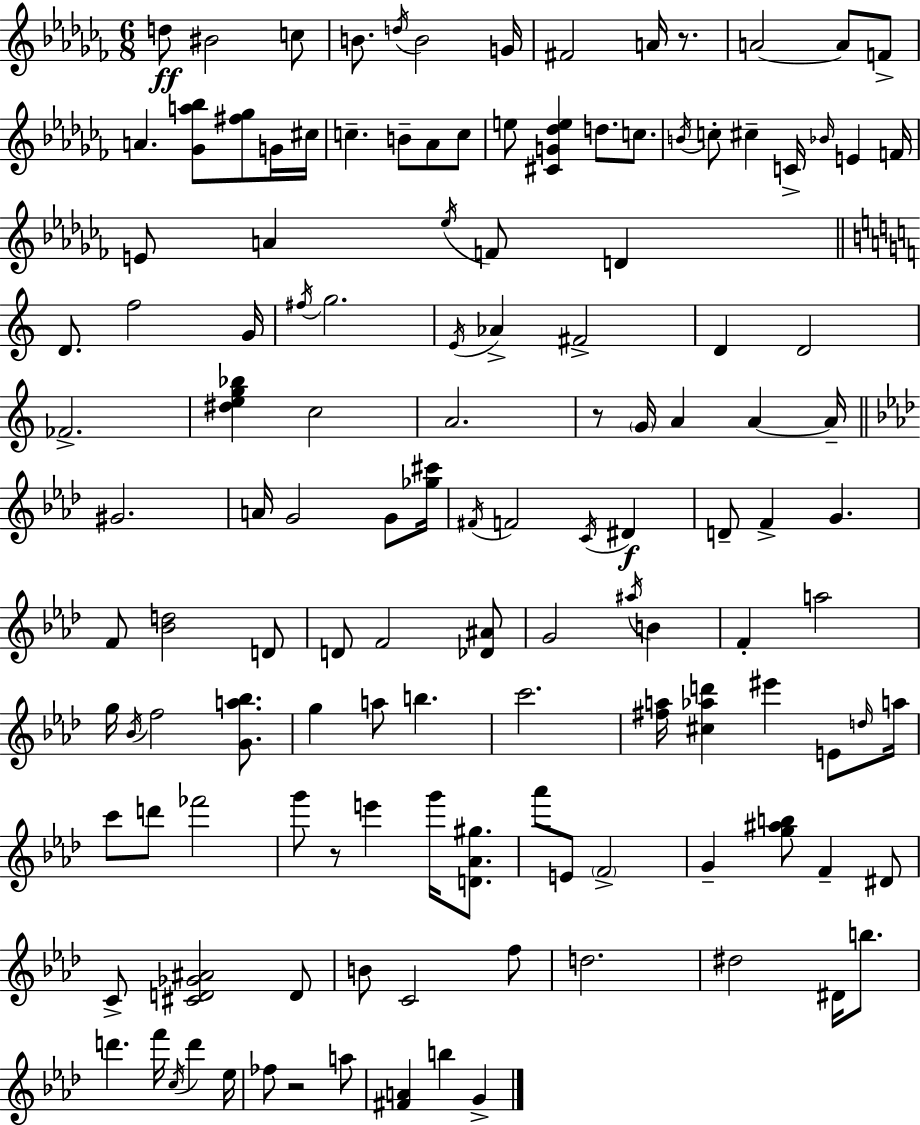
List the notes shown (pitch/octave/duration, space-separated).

D5/e B#4/h C5/e B4/e. {D5/s} B4/h G4/s F#4/h A4/s R/e. A4/h A4/e F4/e A4/q. [Gb4,A5,Bb5]/e [F#5,Gb5]/e G4/s C#5/s C5/q. B4/e Ab4/e C5/e E5/e [C#4,G4,Db5,E5]/q D5/e. C5/e. {B4/s} C5/e C#5/q C4/s {Bb4/s} E4/q F4/s E4/e A4/q {Eb5/s} F4/e D4/q D4/e. F5/h G4/s {F#5/s} G5/h. {E4/s} Ab4/q F#4/h D4/q D4/h Fb4/h. [D#5,E5,G5,Bb5]/q C5/h A4/h. R/e G4/s A4/q A4/q A4/s G#4/h. A4/s G4/h G4/e [Gb5,C#6]/s {F#4/s} F4/h {C4/s} D#4/q D4/e F4/q G4/q. F4/e [Bb4,D5]/h D4/e D4/e F4/h [Db4,A#4]/e G4/h {A#5/s} B4/q F4/q A5/h G5/s {Bb4/s} F5/h [G4,A5,Bb5]/e. G5/q A5/e B5/q. C6/h. [F#5,A5]/s [C#5,Ab5,D6]/q E#6/q E4/e {D5/s} A5/s C6/e D6/e Fb6/h G6/e R/e E6/q G6/s [D4,Ab4,G#5]/e. Ab6/e E4/e F4/h G4/q [G5,A#5,B5]/e F4/q D#4/e C4/e [C#4,D4,Gb4,A#4]/h D4/e B4/e C4/h F5/e D5/h. D#5/h D#4/s B5/e. D6/q. F6/s {C5/s} D6/q Eb5/s Fb5/e R/h A5/e [F#4,A4]/q B5/q G4/q